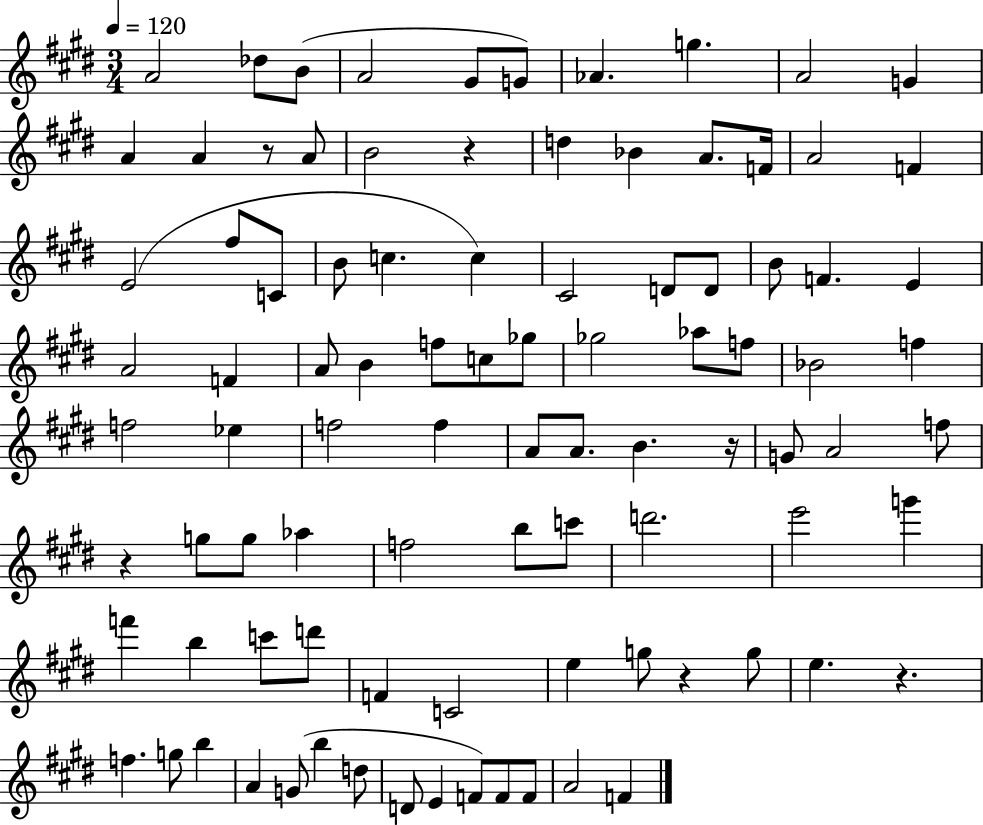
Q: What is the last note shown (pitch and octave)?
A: F4